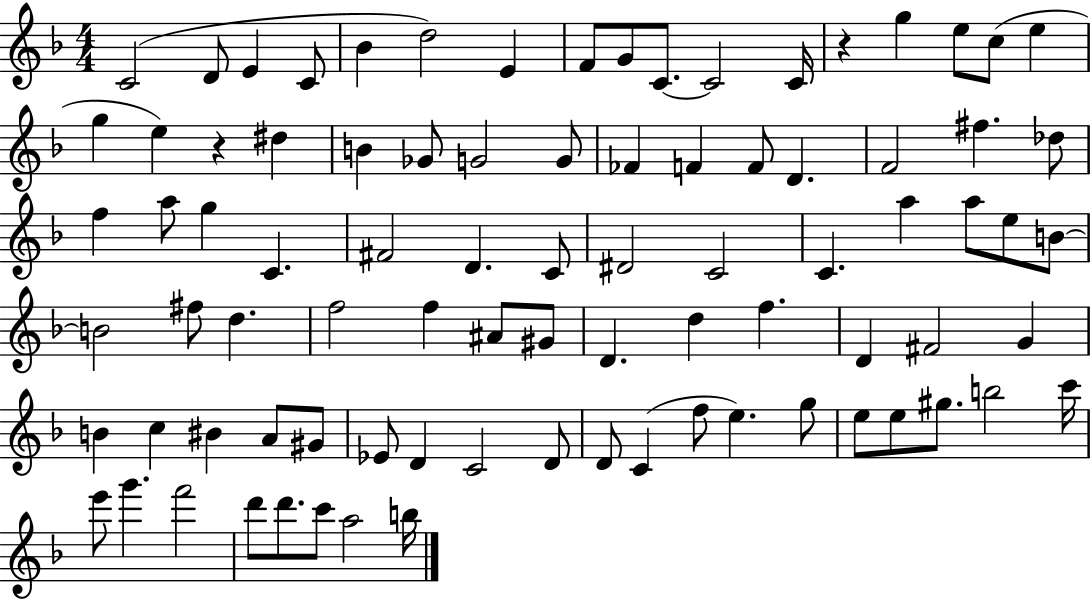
{
  \clef treble
  \numericTimeSignature
  \time 4/4
  \key f \major
  c'2( d'8 e'4 c'8 | bes'4 d''2) e'4 | f'8 g'8 c'8.~ c'2 c'16 | r4 g''4 e''8 c''8( e''4 | \break g''4 e''4) r4 dis''4 | b'4 ges'8 g'2 g'8 | fes'4 f'4 f'8 d'4. | f'2 fis''4. des''8 | \break f''4 a''8 g''4 c'4. | fis'2 d'4. c'8 | dis'2 c'2 | c'4. a''4 a''8 e''8 b'8~ | \break b'2 fis''8 d''4. | f''2 f''4 ais'8 gis'8 | d'4. d''4 f''4. | d'4 fis'2 g'4 | \break b'4 c''4 bis'4 a'8 gis'8 | ees'8 d'4 c'2 d'8 | d'8 c'4( f''8 e''4.) g''8 | e''8 e''8 gis''8. b''2 c'''16 | \break e'''8 g'''4. f'''2 | d'''8 d'''8. c'''8 a''2 b''16 | \bar "|."
}